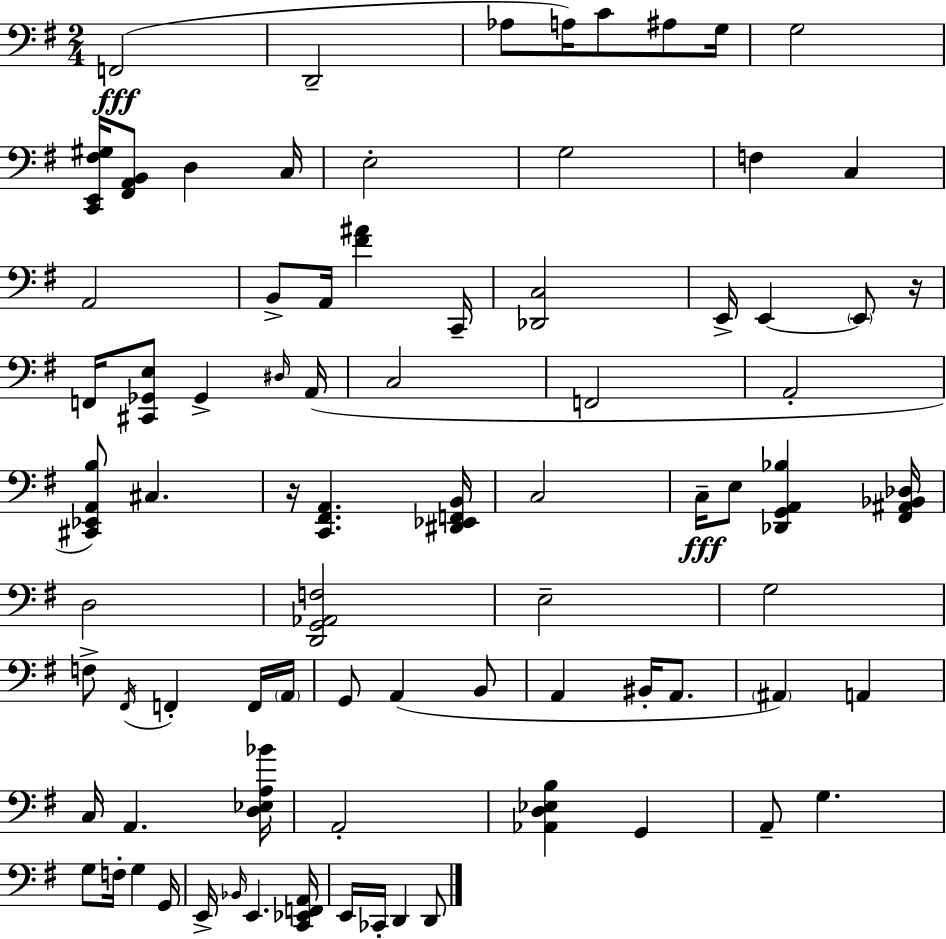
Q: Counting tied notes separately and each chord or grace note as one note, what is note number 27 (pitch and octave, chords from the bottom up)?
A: [C#2,Gb2,E3]